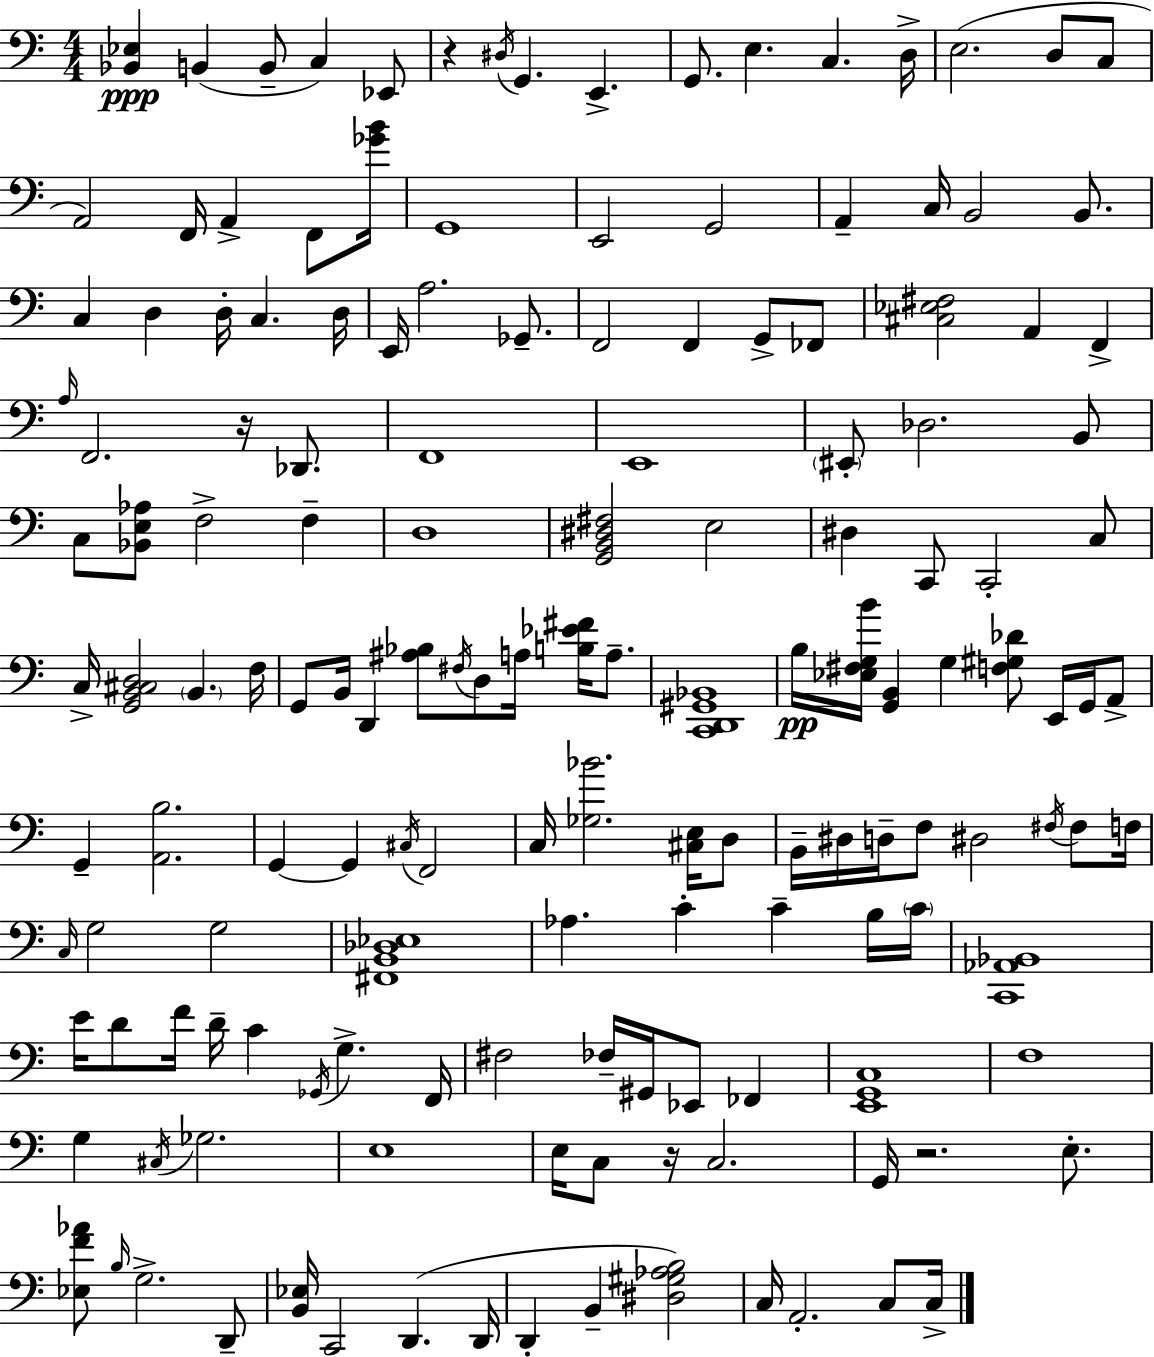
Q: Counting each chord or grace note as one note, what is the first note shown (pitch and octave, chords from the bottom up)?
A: [Bb2,Eb3]